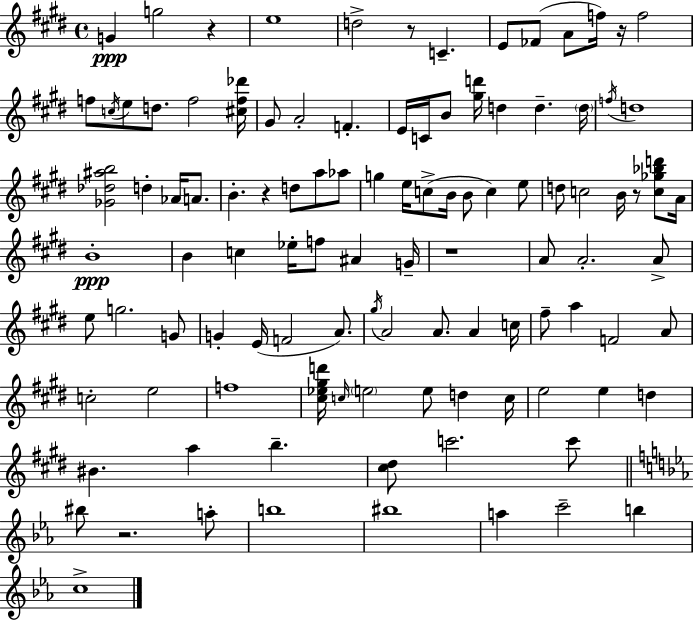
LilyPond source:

{
  \clef treble
  \time 4/4
  \defaultTimeSignature
  \key e \major
  g'4\ppp g''2 r4 | e''1 | d''2-> r8 c'4.-- | e'8 fes'8( a'8 f''16) r16 f''2 | \break f''8 \acciaccatura { c''16 } e''8 d''8. f''2 <cis'' f'' des'''>16 | gis'8 a'2-. f'4.-. | e'16 c'16 b'8 <gis'' d'''>16 d''4 d''4.-- \parenthesize d''16 | \acciaccatura { f''16 } d''1 | \break <ges' des'' ais'' b''>2 d''4-. aes'16 a'8. | b'4.-. r4 d''8 a''8 aes''8 | g''4 e''16 c''8->( b'16 b'8 c''4) e''8 | d''8 c''2 b'16 r8 <c'' ges'' bes'' d'''>8 a'16 | \break b'1-.\ppp | b'4 c''4 ees''16-. f''8 ais'4 g'16-- | r1 | a'8 a'2.-. a'8-> | \break e''8 g''2. g'8 | g'4-. e'16( f'2 a'8.) | \acciaccatura { gis''16 } a'2 a'8. a'4 c''16 | fis''8-- a''4 f'2 a'8 | \break c''2-. e''2 | f''1 | <cis'' ees'' gis'' d'''>16 \grace { c''16 } \parenthesize e''2 e''8 d''4 c''16 | e''2 e''4 d''4 | \break bis'4. a''4 b''4.-- | <cis'' dis''>8 c'''2. c'''8 | \bar "||" \break \key ees \major bis''8 r2. a''8-. | b''1 | bis''1 | a''4 c'''2-- b''4 | \break c''1-> | \bar "|."
}